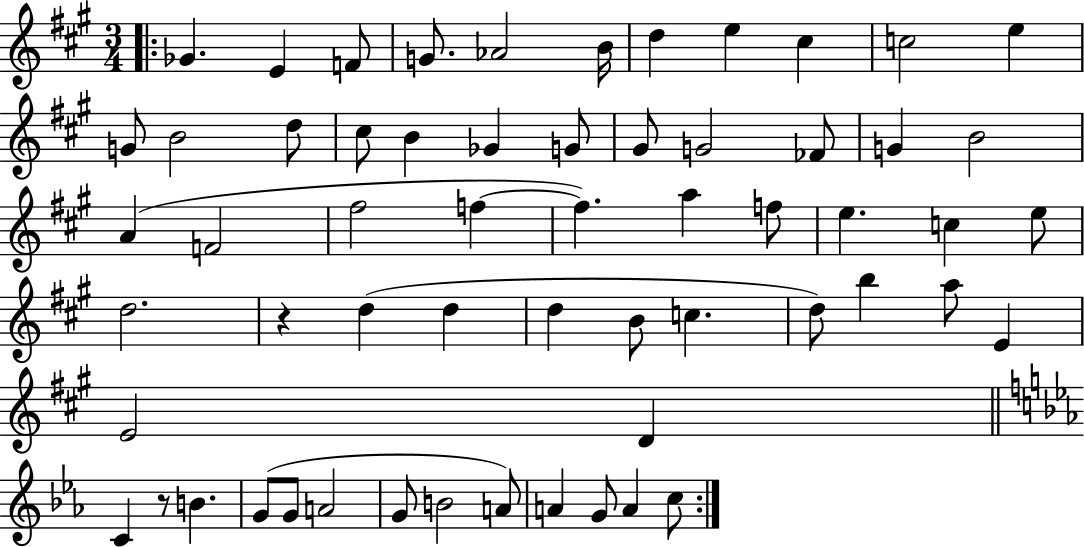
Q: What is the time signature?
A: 3/4